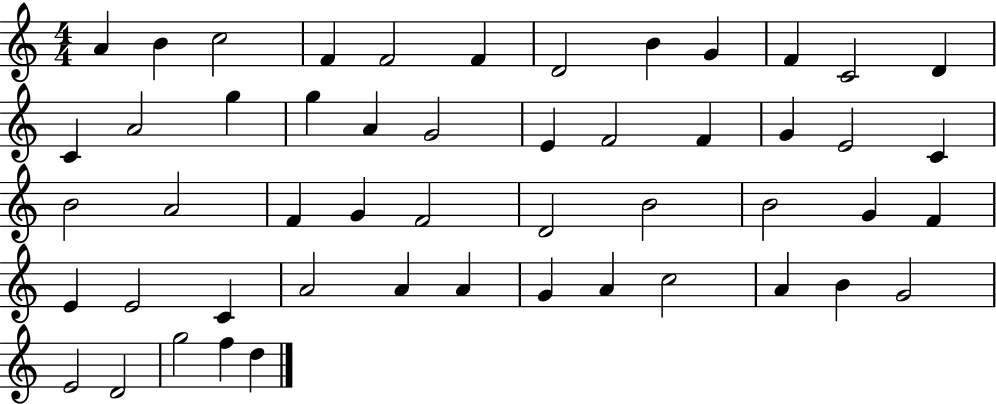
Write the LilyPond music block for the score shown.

{
  \clef treble
  \numericTimeSignature
  \time 4/4
  \key c \major
  a'4 b'4 c''2 | f'4 f'2 f'4 | d'2 b'4 g'4 | f'4 c'2 d'4 | \break c'4 a'2 g''4 | g''4 a'4 g'2 | e'4 f'2 f'4 | g'4 e'2 c'4 | \break b'2 a'2 | f'4 g'4 f'2 | d'2 b'2 | b'2 g'4 f'4 | \break e'4 e'2 c'4 | a'2 a'4 a'4 | g'4 a'4 c''2 | a'4 b'4 g'2 | \break e'2 d'2 | g''2 f''4 d''4 | \bar "|."
}